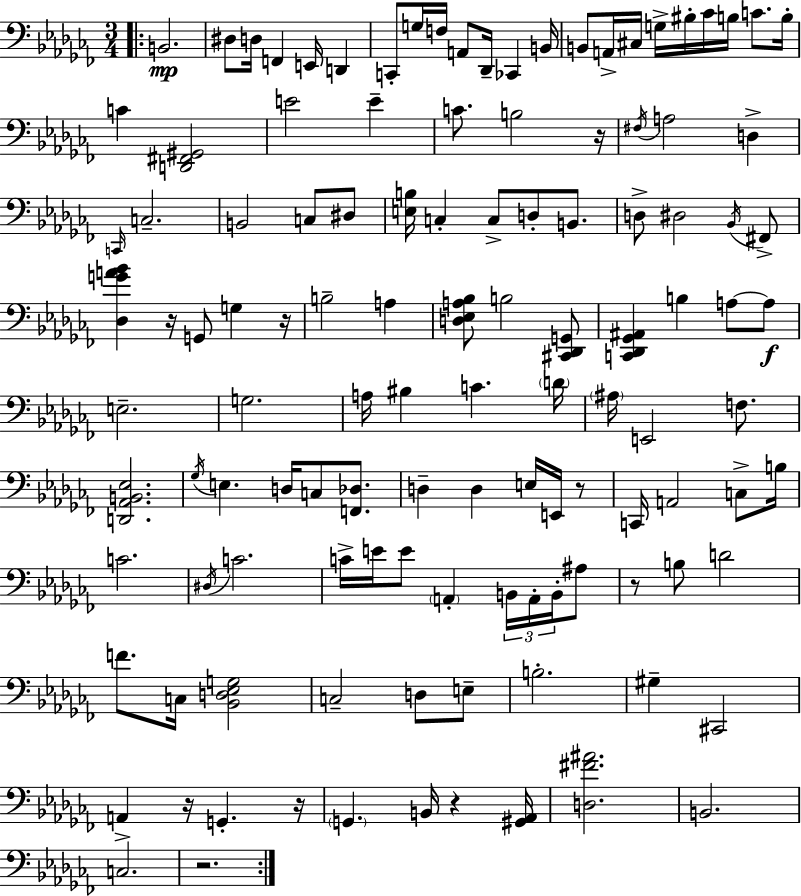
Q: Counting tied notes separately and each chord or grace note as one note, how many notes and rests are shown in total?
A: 119